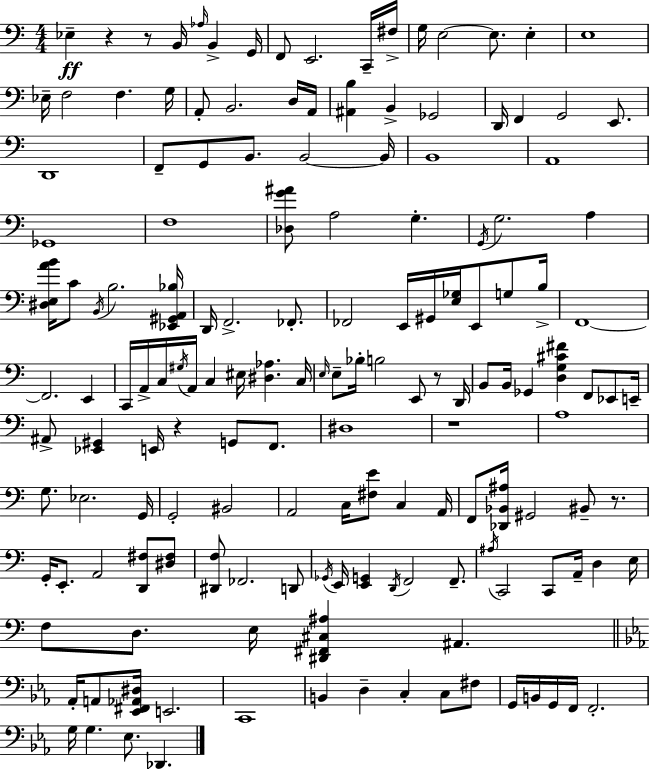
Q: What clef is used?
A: bass